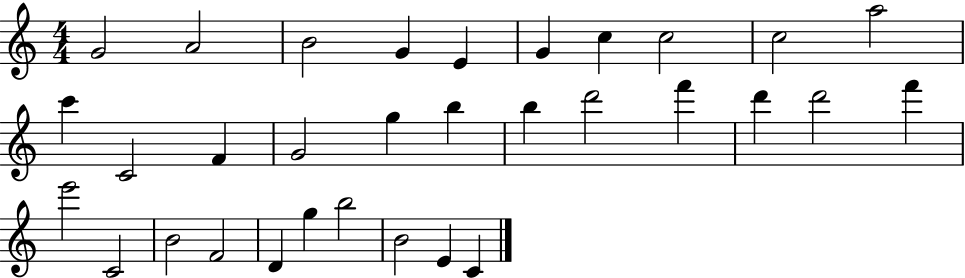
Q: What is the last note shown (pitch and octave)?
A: C4